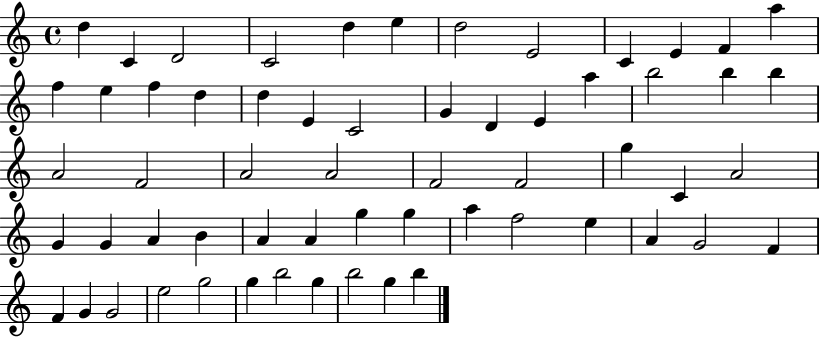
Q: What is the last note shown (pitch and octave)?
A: B5